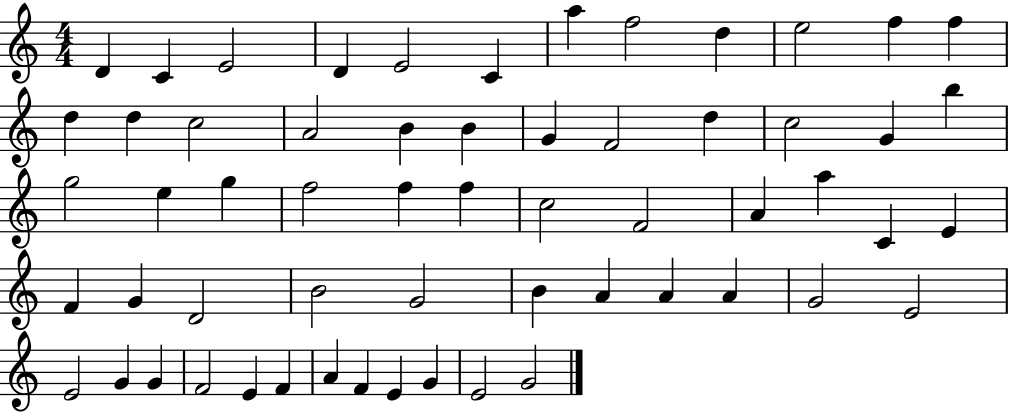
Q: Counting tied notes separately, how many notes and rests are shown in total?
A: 59